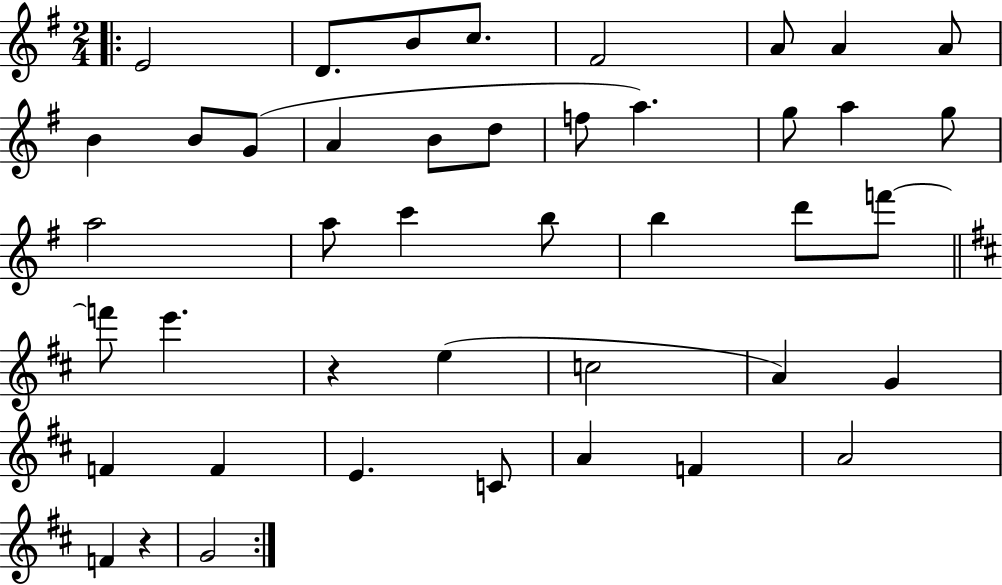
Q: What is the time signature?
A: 2/4